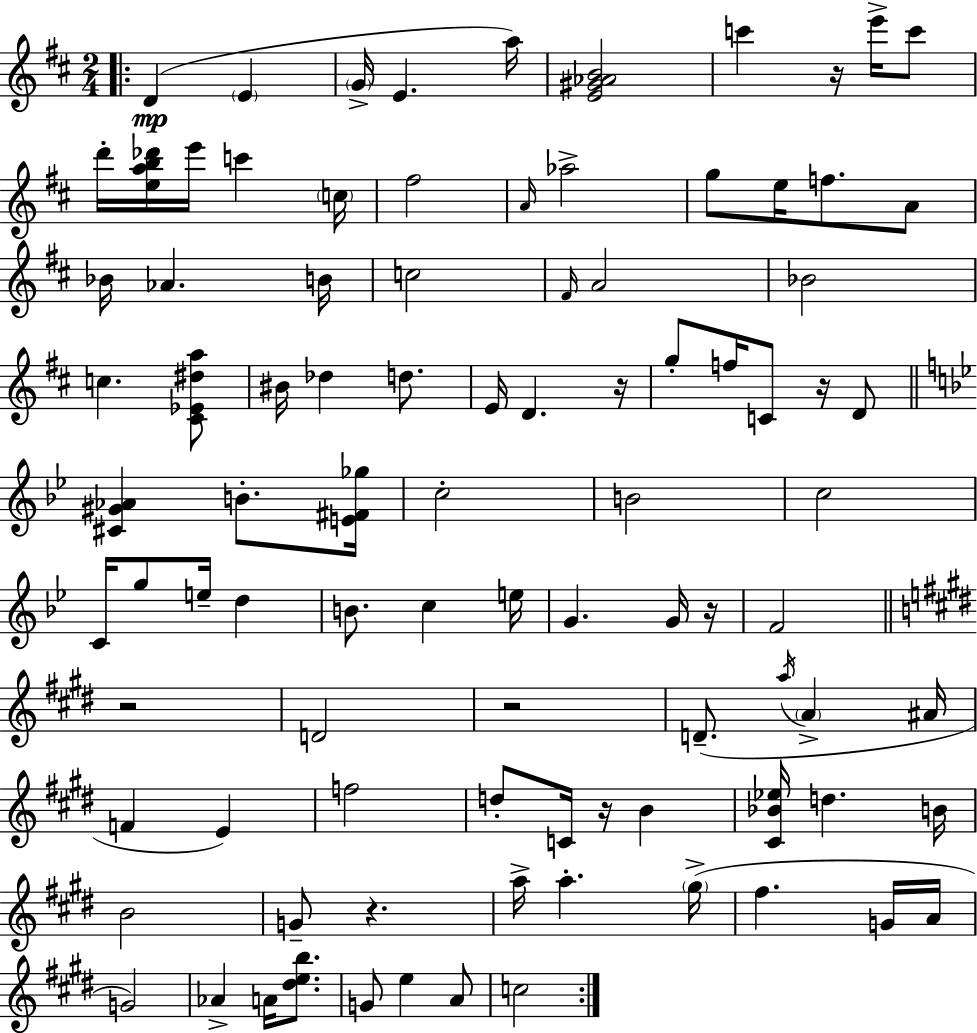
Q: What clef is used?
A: treble